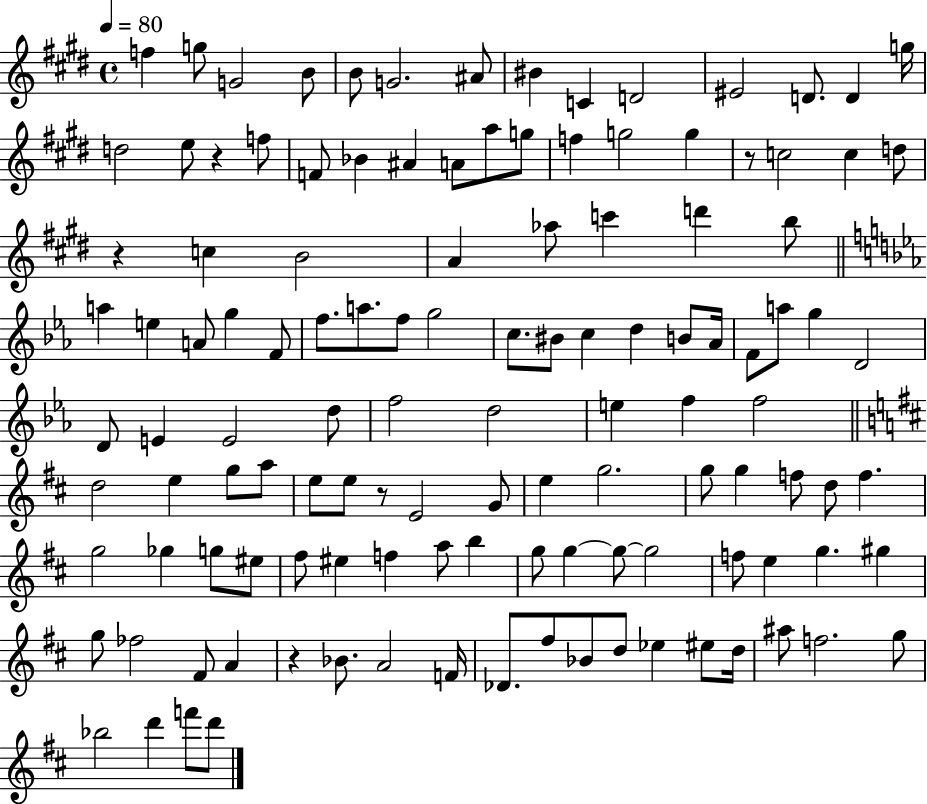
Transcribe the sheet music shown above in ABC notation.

X:1
T:
M:C
L:1/8
Q:1/4=80
K:E
=f2 =g =G4 B | B =G6 ^A | ^B2 =C2 =D4 | ^E4 =D3/2 =D2 =g/2 |
=d4 e z2 =f | =F _B2 ^A2 =A =a =g | =f2 =g4 =g2 | z =c4 =c2 =d |
z2 =c2 B4 | A2 _a =c'2 =d'2 b ||
K:Eb
=a2 =e2 =A g2 F | f3/2 =a3/2 f g4 | c3/2 ^B c2 d2 =B A/2 | F =a g2 D4 |
D =E2 =E4 d | f4 d4 | =e2 f2 f4 ||
K:D
d4 e2 g a | e e z E4 G | e2 g6 | g g2 =f d =f3 |
g4 _g2 =g ^e | f ^e2 =f2 a b2 | g g2- g- g4 | =f e2 g3 ^g2 |
g _f4 ^F A2 | z2 _B3/2 A4 =F/2 | _D3/2 f _B =d _e2 ^e =d/2 | ^a =f6 g |
_b4 d'2 =f' d' |]